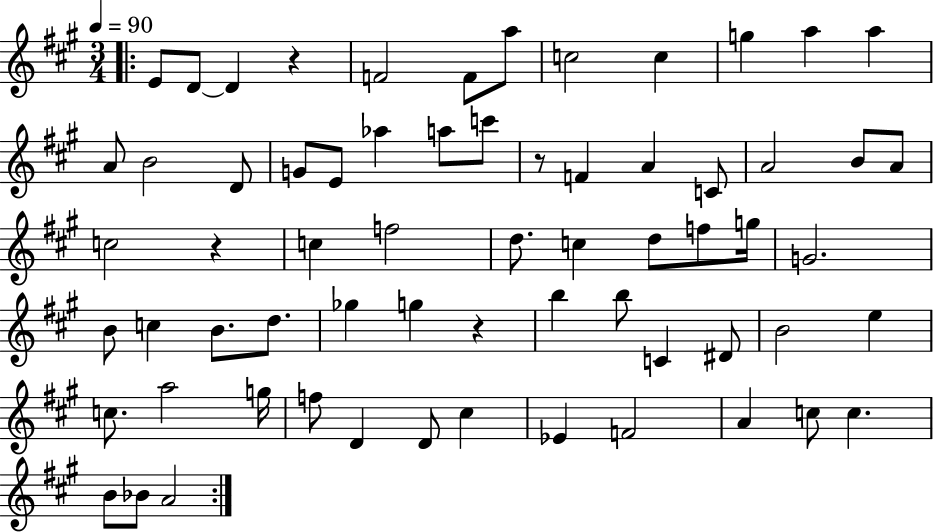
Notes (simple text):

E4/e D4/e D4/q R/q F4/h F4/e A5/e C5/h C5/q G5/q A5/q A5/q A4/e B4/h D4/e G4/e E4/e Ab5/q A5/e C6/e R/e F4/q A4/q C4/e A4/h B4/e A4/e C5/h R/q C5/q F5/h D5/e. C5/q D5/e F5/e G5/s G4/h. B4/e C5/q B4/e. D5/e. Gb5/q G5/q R/q B5/q B5/e C4/q D#4/e B4/h E5/q C5/e. A5/h G5/s F5/e D4/q D4/e C#5/q Eb4/q F4/h A4/q C5/e C5/q. B4/e Bb4/e A4/h